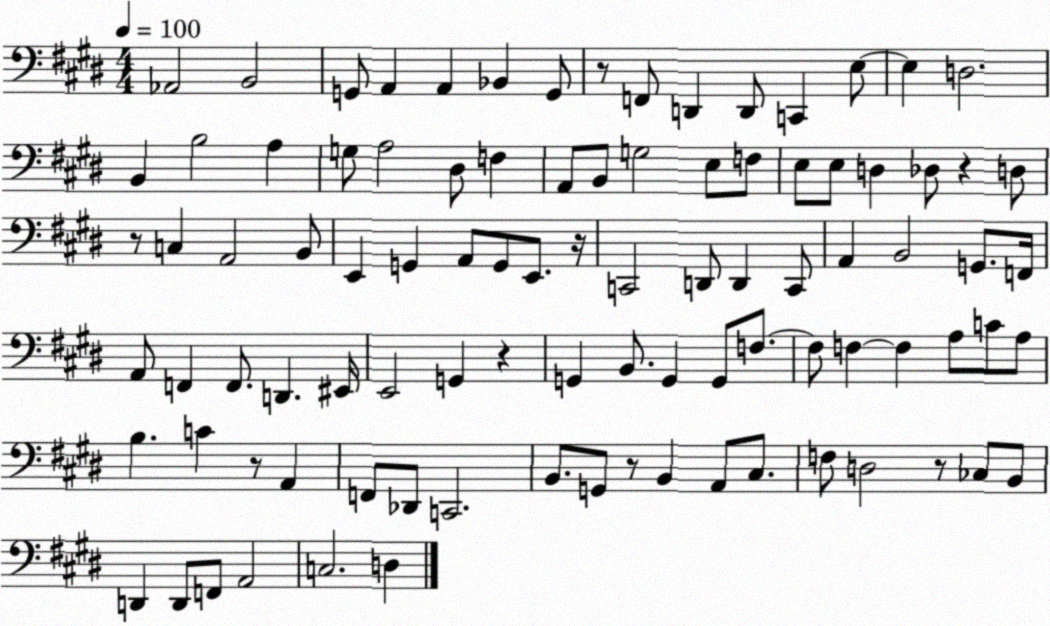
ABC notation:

X:1
T:
M:4/4
L:1/8
Q:1/4=100
K:E clef=bass
_A,,4 B,,4 | =G,, A,,2 A,,2 _B,,2 =G,, | z =F,, =D,,2 =D,, =C,,2 E,- | E,2 =D,6 |
B,,2 B,4 A,2 | =G, A,4 D, =F,2 | A,, B,, =G,4 E, =F, | E, E, =D,2 _D, z2 =D, |
z =C,2 A,,4 B,, | E,,2 =G,,2 A,, =G,, E,,3/2 z/2 | =C,,4 =D,, =D,,2 =C,, | A,,2 B,,4 =G,,3/2 =F,,/2 |
A,, =F,,2 =F,,3/2 =D,,3 ^E,,/2 | E,,4 =G,,2 z2 | =G,,2 B,,3/2 =G,,2 =G,, =F,3/2- | =F, =F,2- =F,2 A, =C A, |
B,3 =C2 z A,,2 | =F,, _D,, =C,,6 | B,,3/2 =G,, z B,,2 A,, C,3/2 | =F, =D,4 z _C, B,, |
=D,,2 =D,, =F,, A,,4 | =C,6 =D,2 |]